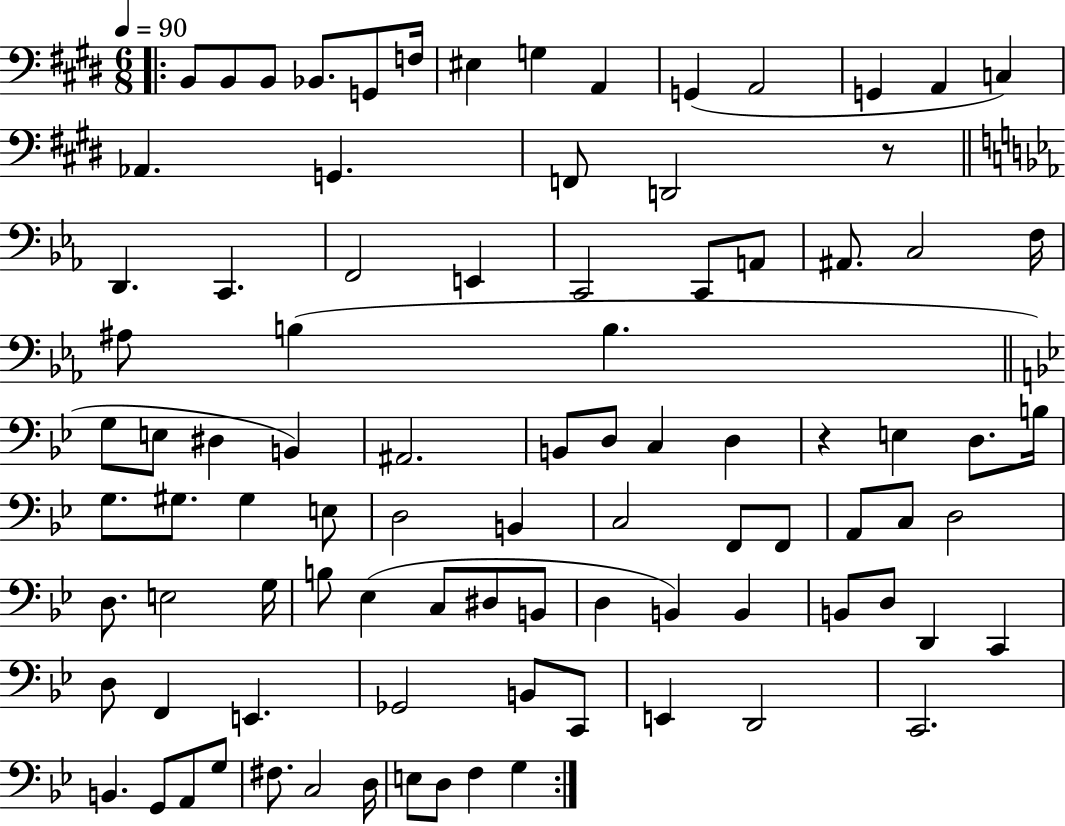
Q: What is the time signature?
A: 6/8